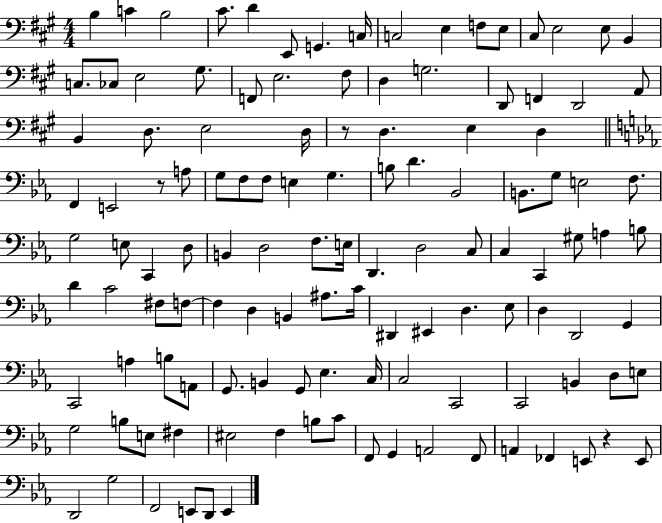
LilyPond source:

{
  \clef bass
  \numericTimeSignature
  \time 4/4
  \key a \major
  b4 c'4 b2 | cis'8. d'4 e,8 g,4. c16 | c2 e4 f8 e8 | cis8 e2 e8 b,4 | \break c8. ces8 e2 gis8. | f,8 e2. fis8 | d4 g2. | d,8 f,4 d,2 a,8 | \break b,4 d8. e2 d16 | r8 d4. e4 d4 | \bar "||" \break \key ees \major f,4 e,2 r8 a8 | g8 f8 f8 e4 g4. | b8 d'4. bes,2 | b,8. g8 e2 f8. | \break g2 e8 c,4 d8 | b,4 d2 f8. e16 | d,4. d2 c8 | c4 c,4 gis8 a4 b8 | \break d'4 c'2 fis8 f8~ | f4 d4 b,4 ais8. c'16 | dis,4 eis,4 d4. ees8 | d4 d,2 g,4 | \break c,2 a4 b8 a,8 | g,8. b,4 g,8 ees4. c16 | c2 c,2 | c,2 b,4 d8 e8 | \break g2 b8 e8 fis4 | eis2 f4 b8 c'8 | f,8 g,4 a,2 f,8 | a,4 fes,4 e,8 r4 e,8 | \break d,2 g2 | f,2 e,8 d,8 e,4 | \bar "|."
}